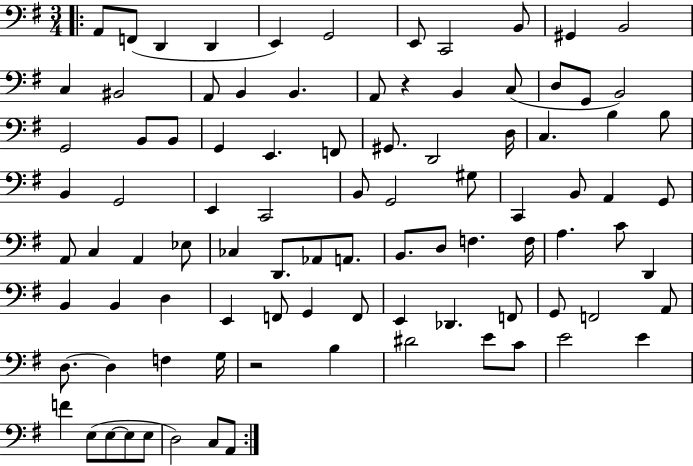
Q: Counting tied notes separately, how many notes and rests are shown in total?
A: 93